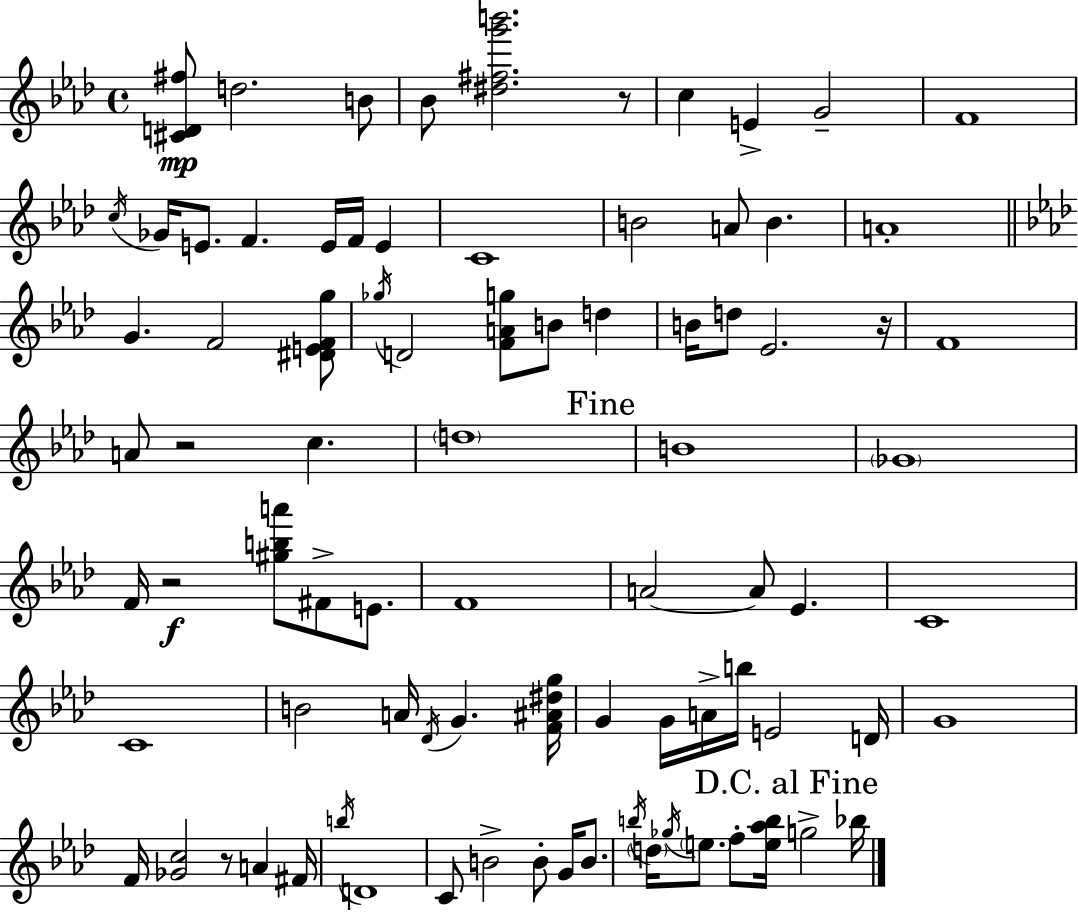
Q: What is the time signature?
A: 4/4